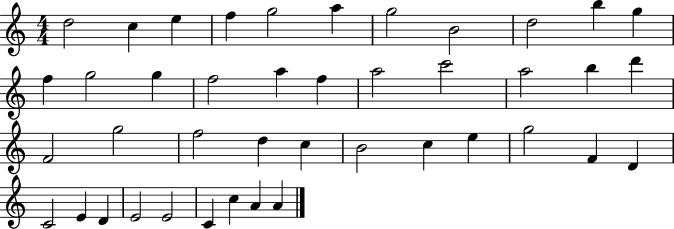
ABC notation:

X:1
T:
M:4/4
L:1/8
K:C
d4 c2 e2 | f2 g4 a2 | g4 B4 | d4 b2 g2 |
f2 g4 g2 | f4 a2 f2 | a4 c'4 | a4 b2 d'2 |
F4 g4 | f4 d2 c2 | B4 c2 e2 | g4 F2 D2 |
C4 E2 D2 | E4 E4 | C2 c2 A2 A2 |]